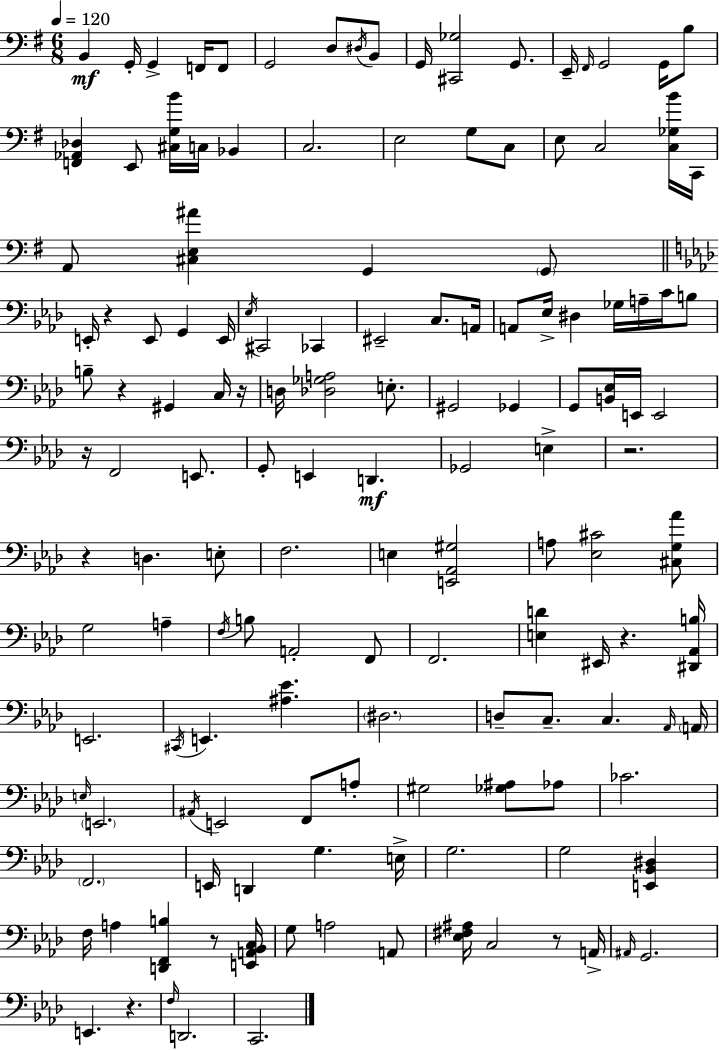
B2/q G2/s G2/q F2/s F2/e G2/h D3/e {D#3/s} B2/e G2/s [C#2,Gb3]/h G2/e. E2/s {F#2/s} G2/h G2/s B3/e [F2,Ab2,Db3]/q E2/e [C#3,G3,B4]/s C3/s Bb2/q C3/h. E3/h G3/e C3/e E3/e C3/h [C3,Gb3,B4]/s C2/s A2/e [C#3,E3,A#4]/q G2/q G2/e E2/s R/q E2/e G2/q E2/s {Eb3/s} C#2/h Cb2/q E#2/h C3/e. A2/s A2/e Eb3/s D#3/q Gb3/s A3/s C4/s B3/e B3/e R/q G#2/q C3/s R/s D3/s [Db3,Gb3,A3]/h E3/e. G#2/h Gb2/q G2/e [B2,Eb3]/s E2/s E2/h R/s F2/h E2/e. G2/e E2/q D2/q. Gb2/h E3/q R/h. R/q D3/q. E3/e F3/h. E3/q [E2,Ab2,G#3]/h A3/e [Eb3,C#4]/h [C#3,G3,Ab4]/e G3/h A3/q {F3/s} B3/e A2/h F2/e F2/h. [E3,D4]/q E#2/s R/q. [D#2,Ab2,B3]/s E2/h. {C#2/s} E2/q. [A#3,Eb4]/q. D#3/h. D3/e C3/e. C3/q. {Ab2/s} A2/s {E3/s} E2/h. {A#2/s} E2/h F2/e A3/e G#3/h [Gb3,A#3]/e Ab3/e Cb4/h. F2/h. E2/s D2/q G3/q. E3/s G3/h. G3/h [E2,Bb2,D#3]/q F3/s A3/q [D2,F2,B3]/q R/e [E2,A2,Bb2,C3]/s G3/e A3/h A2/e [Eb3,F#3,A#3]/s C3/h R/e A2/s {A#2/s} G2/h. E2/q. R/q. {F3/s} D2/h. C2/h.